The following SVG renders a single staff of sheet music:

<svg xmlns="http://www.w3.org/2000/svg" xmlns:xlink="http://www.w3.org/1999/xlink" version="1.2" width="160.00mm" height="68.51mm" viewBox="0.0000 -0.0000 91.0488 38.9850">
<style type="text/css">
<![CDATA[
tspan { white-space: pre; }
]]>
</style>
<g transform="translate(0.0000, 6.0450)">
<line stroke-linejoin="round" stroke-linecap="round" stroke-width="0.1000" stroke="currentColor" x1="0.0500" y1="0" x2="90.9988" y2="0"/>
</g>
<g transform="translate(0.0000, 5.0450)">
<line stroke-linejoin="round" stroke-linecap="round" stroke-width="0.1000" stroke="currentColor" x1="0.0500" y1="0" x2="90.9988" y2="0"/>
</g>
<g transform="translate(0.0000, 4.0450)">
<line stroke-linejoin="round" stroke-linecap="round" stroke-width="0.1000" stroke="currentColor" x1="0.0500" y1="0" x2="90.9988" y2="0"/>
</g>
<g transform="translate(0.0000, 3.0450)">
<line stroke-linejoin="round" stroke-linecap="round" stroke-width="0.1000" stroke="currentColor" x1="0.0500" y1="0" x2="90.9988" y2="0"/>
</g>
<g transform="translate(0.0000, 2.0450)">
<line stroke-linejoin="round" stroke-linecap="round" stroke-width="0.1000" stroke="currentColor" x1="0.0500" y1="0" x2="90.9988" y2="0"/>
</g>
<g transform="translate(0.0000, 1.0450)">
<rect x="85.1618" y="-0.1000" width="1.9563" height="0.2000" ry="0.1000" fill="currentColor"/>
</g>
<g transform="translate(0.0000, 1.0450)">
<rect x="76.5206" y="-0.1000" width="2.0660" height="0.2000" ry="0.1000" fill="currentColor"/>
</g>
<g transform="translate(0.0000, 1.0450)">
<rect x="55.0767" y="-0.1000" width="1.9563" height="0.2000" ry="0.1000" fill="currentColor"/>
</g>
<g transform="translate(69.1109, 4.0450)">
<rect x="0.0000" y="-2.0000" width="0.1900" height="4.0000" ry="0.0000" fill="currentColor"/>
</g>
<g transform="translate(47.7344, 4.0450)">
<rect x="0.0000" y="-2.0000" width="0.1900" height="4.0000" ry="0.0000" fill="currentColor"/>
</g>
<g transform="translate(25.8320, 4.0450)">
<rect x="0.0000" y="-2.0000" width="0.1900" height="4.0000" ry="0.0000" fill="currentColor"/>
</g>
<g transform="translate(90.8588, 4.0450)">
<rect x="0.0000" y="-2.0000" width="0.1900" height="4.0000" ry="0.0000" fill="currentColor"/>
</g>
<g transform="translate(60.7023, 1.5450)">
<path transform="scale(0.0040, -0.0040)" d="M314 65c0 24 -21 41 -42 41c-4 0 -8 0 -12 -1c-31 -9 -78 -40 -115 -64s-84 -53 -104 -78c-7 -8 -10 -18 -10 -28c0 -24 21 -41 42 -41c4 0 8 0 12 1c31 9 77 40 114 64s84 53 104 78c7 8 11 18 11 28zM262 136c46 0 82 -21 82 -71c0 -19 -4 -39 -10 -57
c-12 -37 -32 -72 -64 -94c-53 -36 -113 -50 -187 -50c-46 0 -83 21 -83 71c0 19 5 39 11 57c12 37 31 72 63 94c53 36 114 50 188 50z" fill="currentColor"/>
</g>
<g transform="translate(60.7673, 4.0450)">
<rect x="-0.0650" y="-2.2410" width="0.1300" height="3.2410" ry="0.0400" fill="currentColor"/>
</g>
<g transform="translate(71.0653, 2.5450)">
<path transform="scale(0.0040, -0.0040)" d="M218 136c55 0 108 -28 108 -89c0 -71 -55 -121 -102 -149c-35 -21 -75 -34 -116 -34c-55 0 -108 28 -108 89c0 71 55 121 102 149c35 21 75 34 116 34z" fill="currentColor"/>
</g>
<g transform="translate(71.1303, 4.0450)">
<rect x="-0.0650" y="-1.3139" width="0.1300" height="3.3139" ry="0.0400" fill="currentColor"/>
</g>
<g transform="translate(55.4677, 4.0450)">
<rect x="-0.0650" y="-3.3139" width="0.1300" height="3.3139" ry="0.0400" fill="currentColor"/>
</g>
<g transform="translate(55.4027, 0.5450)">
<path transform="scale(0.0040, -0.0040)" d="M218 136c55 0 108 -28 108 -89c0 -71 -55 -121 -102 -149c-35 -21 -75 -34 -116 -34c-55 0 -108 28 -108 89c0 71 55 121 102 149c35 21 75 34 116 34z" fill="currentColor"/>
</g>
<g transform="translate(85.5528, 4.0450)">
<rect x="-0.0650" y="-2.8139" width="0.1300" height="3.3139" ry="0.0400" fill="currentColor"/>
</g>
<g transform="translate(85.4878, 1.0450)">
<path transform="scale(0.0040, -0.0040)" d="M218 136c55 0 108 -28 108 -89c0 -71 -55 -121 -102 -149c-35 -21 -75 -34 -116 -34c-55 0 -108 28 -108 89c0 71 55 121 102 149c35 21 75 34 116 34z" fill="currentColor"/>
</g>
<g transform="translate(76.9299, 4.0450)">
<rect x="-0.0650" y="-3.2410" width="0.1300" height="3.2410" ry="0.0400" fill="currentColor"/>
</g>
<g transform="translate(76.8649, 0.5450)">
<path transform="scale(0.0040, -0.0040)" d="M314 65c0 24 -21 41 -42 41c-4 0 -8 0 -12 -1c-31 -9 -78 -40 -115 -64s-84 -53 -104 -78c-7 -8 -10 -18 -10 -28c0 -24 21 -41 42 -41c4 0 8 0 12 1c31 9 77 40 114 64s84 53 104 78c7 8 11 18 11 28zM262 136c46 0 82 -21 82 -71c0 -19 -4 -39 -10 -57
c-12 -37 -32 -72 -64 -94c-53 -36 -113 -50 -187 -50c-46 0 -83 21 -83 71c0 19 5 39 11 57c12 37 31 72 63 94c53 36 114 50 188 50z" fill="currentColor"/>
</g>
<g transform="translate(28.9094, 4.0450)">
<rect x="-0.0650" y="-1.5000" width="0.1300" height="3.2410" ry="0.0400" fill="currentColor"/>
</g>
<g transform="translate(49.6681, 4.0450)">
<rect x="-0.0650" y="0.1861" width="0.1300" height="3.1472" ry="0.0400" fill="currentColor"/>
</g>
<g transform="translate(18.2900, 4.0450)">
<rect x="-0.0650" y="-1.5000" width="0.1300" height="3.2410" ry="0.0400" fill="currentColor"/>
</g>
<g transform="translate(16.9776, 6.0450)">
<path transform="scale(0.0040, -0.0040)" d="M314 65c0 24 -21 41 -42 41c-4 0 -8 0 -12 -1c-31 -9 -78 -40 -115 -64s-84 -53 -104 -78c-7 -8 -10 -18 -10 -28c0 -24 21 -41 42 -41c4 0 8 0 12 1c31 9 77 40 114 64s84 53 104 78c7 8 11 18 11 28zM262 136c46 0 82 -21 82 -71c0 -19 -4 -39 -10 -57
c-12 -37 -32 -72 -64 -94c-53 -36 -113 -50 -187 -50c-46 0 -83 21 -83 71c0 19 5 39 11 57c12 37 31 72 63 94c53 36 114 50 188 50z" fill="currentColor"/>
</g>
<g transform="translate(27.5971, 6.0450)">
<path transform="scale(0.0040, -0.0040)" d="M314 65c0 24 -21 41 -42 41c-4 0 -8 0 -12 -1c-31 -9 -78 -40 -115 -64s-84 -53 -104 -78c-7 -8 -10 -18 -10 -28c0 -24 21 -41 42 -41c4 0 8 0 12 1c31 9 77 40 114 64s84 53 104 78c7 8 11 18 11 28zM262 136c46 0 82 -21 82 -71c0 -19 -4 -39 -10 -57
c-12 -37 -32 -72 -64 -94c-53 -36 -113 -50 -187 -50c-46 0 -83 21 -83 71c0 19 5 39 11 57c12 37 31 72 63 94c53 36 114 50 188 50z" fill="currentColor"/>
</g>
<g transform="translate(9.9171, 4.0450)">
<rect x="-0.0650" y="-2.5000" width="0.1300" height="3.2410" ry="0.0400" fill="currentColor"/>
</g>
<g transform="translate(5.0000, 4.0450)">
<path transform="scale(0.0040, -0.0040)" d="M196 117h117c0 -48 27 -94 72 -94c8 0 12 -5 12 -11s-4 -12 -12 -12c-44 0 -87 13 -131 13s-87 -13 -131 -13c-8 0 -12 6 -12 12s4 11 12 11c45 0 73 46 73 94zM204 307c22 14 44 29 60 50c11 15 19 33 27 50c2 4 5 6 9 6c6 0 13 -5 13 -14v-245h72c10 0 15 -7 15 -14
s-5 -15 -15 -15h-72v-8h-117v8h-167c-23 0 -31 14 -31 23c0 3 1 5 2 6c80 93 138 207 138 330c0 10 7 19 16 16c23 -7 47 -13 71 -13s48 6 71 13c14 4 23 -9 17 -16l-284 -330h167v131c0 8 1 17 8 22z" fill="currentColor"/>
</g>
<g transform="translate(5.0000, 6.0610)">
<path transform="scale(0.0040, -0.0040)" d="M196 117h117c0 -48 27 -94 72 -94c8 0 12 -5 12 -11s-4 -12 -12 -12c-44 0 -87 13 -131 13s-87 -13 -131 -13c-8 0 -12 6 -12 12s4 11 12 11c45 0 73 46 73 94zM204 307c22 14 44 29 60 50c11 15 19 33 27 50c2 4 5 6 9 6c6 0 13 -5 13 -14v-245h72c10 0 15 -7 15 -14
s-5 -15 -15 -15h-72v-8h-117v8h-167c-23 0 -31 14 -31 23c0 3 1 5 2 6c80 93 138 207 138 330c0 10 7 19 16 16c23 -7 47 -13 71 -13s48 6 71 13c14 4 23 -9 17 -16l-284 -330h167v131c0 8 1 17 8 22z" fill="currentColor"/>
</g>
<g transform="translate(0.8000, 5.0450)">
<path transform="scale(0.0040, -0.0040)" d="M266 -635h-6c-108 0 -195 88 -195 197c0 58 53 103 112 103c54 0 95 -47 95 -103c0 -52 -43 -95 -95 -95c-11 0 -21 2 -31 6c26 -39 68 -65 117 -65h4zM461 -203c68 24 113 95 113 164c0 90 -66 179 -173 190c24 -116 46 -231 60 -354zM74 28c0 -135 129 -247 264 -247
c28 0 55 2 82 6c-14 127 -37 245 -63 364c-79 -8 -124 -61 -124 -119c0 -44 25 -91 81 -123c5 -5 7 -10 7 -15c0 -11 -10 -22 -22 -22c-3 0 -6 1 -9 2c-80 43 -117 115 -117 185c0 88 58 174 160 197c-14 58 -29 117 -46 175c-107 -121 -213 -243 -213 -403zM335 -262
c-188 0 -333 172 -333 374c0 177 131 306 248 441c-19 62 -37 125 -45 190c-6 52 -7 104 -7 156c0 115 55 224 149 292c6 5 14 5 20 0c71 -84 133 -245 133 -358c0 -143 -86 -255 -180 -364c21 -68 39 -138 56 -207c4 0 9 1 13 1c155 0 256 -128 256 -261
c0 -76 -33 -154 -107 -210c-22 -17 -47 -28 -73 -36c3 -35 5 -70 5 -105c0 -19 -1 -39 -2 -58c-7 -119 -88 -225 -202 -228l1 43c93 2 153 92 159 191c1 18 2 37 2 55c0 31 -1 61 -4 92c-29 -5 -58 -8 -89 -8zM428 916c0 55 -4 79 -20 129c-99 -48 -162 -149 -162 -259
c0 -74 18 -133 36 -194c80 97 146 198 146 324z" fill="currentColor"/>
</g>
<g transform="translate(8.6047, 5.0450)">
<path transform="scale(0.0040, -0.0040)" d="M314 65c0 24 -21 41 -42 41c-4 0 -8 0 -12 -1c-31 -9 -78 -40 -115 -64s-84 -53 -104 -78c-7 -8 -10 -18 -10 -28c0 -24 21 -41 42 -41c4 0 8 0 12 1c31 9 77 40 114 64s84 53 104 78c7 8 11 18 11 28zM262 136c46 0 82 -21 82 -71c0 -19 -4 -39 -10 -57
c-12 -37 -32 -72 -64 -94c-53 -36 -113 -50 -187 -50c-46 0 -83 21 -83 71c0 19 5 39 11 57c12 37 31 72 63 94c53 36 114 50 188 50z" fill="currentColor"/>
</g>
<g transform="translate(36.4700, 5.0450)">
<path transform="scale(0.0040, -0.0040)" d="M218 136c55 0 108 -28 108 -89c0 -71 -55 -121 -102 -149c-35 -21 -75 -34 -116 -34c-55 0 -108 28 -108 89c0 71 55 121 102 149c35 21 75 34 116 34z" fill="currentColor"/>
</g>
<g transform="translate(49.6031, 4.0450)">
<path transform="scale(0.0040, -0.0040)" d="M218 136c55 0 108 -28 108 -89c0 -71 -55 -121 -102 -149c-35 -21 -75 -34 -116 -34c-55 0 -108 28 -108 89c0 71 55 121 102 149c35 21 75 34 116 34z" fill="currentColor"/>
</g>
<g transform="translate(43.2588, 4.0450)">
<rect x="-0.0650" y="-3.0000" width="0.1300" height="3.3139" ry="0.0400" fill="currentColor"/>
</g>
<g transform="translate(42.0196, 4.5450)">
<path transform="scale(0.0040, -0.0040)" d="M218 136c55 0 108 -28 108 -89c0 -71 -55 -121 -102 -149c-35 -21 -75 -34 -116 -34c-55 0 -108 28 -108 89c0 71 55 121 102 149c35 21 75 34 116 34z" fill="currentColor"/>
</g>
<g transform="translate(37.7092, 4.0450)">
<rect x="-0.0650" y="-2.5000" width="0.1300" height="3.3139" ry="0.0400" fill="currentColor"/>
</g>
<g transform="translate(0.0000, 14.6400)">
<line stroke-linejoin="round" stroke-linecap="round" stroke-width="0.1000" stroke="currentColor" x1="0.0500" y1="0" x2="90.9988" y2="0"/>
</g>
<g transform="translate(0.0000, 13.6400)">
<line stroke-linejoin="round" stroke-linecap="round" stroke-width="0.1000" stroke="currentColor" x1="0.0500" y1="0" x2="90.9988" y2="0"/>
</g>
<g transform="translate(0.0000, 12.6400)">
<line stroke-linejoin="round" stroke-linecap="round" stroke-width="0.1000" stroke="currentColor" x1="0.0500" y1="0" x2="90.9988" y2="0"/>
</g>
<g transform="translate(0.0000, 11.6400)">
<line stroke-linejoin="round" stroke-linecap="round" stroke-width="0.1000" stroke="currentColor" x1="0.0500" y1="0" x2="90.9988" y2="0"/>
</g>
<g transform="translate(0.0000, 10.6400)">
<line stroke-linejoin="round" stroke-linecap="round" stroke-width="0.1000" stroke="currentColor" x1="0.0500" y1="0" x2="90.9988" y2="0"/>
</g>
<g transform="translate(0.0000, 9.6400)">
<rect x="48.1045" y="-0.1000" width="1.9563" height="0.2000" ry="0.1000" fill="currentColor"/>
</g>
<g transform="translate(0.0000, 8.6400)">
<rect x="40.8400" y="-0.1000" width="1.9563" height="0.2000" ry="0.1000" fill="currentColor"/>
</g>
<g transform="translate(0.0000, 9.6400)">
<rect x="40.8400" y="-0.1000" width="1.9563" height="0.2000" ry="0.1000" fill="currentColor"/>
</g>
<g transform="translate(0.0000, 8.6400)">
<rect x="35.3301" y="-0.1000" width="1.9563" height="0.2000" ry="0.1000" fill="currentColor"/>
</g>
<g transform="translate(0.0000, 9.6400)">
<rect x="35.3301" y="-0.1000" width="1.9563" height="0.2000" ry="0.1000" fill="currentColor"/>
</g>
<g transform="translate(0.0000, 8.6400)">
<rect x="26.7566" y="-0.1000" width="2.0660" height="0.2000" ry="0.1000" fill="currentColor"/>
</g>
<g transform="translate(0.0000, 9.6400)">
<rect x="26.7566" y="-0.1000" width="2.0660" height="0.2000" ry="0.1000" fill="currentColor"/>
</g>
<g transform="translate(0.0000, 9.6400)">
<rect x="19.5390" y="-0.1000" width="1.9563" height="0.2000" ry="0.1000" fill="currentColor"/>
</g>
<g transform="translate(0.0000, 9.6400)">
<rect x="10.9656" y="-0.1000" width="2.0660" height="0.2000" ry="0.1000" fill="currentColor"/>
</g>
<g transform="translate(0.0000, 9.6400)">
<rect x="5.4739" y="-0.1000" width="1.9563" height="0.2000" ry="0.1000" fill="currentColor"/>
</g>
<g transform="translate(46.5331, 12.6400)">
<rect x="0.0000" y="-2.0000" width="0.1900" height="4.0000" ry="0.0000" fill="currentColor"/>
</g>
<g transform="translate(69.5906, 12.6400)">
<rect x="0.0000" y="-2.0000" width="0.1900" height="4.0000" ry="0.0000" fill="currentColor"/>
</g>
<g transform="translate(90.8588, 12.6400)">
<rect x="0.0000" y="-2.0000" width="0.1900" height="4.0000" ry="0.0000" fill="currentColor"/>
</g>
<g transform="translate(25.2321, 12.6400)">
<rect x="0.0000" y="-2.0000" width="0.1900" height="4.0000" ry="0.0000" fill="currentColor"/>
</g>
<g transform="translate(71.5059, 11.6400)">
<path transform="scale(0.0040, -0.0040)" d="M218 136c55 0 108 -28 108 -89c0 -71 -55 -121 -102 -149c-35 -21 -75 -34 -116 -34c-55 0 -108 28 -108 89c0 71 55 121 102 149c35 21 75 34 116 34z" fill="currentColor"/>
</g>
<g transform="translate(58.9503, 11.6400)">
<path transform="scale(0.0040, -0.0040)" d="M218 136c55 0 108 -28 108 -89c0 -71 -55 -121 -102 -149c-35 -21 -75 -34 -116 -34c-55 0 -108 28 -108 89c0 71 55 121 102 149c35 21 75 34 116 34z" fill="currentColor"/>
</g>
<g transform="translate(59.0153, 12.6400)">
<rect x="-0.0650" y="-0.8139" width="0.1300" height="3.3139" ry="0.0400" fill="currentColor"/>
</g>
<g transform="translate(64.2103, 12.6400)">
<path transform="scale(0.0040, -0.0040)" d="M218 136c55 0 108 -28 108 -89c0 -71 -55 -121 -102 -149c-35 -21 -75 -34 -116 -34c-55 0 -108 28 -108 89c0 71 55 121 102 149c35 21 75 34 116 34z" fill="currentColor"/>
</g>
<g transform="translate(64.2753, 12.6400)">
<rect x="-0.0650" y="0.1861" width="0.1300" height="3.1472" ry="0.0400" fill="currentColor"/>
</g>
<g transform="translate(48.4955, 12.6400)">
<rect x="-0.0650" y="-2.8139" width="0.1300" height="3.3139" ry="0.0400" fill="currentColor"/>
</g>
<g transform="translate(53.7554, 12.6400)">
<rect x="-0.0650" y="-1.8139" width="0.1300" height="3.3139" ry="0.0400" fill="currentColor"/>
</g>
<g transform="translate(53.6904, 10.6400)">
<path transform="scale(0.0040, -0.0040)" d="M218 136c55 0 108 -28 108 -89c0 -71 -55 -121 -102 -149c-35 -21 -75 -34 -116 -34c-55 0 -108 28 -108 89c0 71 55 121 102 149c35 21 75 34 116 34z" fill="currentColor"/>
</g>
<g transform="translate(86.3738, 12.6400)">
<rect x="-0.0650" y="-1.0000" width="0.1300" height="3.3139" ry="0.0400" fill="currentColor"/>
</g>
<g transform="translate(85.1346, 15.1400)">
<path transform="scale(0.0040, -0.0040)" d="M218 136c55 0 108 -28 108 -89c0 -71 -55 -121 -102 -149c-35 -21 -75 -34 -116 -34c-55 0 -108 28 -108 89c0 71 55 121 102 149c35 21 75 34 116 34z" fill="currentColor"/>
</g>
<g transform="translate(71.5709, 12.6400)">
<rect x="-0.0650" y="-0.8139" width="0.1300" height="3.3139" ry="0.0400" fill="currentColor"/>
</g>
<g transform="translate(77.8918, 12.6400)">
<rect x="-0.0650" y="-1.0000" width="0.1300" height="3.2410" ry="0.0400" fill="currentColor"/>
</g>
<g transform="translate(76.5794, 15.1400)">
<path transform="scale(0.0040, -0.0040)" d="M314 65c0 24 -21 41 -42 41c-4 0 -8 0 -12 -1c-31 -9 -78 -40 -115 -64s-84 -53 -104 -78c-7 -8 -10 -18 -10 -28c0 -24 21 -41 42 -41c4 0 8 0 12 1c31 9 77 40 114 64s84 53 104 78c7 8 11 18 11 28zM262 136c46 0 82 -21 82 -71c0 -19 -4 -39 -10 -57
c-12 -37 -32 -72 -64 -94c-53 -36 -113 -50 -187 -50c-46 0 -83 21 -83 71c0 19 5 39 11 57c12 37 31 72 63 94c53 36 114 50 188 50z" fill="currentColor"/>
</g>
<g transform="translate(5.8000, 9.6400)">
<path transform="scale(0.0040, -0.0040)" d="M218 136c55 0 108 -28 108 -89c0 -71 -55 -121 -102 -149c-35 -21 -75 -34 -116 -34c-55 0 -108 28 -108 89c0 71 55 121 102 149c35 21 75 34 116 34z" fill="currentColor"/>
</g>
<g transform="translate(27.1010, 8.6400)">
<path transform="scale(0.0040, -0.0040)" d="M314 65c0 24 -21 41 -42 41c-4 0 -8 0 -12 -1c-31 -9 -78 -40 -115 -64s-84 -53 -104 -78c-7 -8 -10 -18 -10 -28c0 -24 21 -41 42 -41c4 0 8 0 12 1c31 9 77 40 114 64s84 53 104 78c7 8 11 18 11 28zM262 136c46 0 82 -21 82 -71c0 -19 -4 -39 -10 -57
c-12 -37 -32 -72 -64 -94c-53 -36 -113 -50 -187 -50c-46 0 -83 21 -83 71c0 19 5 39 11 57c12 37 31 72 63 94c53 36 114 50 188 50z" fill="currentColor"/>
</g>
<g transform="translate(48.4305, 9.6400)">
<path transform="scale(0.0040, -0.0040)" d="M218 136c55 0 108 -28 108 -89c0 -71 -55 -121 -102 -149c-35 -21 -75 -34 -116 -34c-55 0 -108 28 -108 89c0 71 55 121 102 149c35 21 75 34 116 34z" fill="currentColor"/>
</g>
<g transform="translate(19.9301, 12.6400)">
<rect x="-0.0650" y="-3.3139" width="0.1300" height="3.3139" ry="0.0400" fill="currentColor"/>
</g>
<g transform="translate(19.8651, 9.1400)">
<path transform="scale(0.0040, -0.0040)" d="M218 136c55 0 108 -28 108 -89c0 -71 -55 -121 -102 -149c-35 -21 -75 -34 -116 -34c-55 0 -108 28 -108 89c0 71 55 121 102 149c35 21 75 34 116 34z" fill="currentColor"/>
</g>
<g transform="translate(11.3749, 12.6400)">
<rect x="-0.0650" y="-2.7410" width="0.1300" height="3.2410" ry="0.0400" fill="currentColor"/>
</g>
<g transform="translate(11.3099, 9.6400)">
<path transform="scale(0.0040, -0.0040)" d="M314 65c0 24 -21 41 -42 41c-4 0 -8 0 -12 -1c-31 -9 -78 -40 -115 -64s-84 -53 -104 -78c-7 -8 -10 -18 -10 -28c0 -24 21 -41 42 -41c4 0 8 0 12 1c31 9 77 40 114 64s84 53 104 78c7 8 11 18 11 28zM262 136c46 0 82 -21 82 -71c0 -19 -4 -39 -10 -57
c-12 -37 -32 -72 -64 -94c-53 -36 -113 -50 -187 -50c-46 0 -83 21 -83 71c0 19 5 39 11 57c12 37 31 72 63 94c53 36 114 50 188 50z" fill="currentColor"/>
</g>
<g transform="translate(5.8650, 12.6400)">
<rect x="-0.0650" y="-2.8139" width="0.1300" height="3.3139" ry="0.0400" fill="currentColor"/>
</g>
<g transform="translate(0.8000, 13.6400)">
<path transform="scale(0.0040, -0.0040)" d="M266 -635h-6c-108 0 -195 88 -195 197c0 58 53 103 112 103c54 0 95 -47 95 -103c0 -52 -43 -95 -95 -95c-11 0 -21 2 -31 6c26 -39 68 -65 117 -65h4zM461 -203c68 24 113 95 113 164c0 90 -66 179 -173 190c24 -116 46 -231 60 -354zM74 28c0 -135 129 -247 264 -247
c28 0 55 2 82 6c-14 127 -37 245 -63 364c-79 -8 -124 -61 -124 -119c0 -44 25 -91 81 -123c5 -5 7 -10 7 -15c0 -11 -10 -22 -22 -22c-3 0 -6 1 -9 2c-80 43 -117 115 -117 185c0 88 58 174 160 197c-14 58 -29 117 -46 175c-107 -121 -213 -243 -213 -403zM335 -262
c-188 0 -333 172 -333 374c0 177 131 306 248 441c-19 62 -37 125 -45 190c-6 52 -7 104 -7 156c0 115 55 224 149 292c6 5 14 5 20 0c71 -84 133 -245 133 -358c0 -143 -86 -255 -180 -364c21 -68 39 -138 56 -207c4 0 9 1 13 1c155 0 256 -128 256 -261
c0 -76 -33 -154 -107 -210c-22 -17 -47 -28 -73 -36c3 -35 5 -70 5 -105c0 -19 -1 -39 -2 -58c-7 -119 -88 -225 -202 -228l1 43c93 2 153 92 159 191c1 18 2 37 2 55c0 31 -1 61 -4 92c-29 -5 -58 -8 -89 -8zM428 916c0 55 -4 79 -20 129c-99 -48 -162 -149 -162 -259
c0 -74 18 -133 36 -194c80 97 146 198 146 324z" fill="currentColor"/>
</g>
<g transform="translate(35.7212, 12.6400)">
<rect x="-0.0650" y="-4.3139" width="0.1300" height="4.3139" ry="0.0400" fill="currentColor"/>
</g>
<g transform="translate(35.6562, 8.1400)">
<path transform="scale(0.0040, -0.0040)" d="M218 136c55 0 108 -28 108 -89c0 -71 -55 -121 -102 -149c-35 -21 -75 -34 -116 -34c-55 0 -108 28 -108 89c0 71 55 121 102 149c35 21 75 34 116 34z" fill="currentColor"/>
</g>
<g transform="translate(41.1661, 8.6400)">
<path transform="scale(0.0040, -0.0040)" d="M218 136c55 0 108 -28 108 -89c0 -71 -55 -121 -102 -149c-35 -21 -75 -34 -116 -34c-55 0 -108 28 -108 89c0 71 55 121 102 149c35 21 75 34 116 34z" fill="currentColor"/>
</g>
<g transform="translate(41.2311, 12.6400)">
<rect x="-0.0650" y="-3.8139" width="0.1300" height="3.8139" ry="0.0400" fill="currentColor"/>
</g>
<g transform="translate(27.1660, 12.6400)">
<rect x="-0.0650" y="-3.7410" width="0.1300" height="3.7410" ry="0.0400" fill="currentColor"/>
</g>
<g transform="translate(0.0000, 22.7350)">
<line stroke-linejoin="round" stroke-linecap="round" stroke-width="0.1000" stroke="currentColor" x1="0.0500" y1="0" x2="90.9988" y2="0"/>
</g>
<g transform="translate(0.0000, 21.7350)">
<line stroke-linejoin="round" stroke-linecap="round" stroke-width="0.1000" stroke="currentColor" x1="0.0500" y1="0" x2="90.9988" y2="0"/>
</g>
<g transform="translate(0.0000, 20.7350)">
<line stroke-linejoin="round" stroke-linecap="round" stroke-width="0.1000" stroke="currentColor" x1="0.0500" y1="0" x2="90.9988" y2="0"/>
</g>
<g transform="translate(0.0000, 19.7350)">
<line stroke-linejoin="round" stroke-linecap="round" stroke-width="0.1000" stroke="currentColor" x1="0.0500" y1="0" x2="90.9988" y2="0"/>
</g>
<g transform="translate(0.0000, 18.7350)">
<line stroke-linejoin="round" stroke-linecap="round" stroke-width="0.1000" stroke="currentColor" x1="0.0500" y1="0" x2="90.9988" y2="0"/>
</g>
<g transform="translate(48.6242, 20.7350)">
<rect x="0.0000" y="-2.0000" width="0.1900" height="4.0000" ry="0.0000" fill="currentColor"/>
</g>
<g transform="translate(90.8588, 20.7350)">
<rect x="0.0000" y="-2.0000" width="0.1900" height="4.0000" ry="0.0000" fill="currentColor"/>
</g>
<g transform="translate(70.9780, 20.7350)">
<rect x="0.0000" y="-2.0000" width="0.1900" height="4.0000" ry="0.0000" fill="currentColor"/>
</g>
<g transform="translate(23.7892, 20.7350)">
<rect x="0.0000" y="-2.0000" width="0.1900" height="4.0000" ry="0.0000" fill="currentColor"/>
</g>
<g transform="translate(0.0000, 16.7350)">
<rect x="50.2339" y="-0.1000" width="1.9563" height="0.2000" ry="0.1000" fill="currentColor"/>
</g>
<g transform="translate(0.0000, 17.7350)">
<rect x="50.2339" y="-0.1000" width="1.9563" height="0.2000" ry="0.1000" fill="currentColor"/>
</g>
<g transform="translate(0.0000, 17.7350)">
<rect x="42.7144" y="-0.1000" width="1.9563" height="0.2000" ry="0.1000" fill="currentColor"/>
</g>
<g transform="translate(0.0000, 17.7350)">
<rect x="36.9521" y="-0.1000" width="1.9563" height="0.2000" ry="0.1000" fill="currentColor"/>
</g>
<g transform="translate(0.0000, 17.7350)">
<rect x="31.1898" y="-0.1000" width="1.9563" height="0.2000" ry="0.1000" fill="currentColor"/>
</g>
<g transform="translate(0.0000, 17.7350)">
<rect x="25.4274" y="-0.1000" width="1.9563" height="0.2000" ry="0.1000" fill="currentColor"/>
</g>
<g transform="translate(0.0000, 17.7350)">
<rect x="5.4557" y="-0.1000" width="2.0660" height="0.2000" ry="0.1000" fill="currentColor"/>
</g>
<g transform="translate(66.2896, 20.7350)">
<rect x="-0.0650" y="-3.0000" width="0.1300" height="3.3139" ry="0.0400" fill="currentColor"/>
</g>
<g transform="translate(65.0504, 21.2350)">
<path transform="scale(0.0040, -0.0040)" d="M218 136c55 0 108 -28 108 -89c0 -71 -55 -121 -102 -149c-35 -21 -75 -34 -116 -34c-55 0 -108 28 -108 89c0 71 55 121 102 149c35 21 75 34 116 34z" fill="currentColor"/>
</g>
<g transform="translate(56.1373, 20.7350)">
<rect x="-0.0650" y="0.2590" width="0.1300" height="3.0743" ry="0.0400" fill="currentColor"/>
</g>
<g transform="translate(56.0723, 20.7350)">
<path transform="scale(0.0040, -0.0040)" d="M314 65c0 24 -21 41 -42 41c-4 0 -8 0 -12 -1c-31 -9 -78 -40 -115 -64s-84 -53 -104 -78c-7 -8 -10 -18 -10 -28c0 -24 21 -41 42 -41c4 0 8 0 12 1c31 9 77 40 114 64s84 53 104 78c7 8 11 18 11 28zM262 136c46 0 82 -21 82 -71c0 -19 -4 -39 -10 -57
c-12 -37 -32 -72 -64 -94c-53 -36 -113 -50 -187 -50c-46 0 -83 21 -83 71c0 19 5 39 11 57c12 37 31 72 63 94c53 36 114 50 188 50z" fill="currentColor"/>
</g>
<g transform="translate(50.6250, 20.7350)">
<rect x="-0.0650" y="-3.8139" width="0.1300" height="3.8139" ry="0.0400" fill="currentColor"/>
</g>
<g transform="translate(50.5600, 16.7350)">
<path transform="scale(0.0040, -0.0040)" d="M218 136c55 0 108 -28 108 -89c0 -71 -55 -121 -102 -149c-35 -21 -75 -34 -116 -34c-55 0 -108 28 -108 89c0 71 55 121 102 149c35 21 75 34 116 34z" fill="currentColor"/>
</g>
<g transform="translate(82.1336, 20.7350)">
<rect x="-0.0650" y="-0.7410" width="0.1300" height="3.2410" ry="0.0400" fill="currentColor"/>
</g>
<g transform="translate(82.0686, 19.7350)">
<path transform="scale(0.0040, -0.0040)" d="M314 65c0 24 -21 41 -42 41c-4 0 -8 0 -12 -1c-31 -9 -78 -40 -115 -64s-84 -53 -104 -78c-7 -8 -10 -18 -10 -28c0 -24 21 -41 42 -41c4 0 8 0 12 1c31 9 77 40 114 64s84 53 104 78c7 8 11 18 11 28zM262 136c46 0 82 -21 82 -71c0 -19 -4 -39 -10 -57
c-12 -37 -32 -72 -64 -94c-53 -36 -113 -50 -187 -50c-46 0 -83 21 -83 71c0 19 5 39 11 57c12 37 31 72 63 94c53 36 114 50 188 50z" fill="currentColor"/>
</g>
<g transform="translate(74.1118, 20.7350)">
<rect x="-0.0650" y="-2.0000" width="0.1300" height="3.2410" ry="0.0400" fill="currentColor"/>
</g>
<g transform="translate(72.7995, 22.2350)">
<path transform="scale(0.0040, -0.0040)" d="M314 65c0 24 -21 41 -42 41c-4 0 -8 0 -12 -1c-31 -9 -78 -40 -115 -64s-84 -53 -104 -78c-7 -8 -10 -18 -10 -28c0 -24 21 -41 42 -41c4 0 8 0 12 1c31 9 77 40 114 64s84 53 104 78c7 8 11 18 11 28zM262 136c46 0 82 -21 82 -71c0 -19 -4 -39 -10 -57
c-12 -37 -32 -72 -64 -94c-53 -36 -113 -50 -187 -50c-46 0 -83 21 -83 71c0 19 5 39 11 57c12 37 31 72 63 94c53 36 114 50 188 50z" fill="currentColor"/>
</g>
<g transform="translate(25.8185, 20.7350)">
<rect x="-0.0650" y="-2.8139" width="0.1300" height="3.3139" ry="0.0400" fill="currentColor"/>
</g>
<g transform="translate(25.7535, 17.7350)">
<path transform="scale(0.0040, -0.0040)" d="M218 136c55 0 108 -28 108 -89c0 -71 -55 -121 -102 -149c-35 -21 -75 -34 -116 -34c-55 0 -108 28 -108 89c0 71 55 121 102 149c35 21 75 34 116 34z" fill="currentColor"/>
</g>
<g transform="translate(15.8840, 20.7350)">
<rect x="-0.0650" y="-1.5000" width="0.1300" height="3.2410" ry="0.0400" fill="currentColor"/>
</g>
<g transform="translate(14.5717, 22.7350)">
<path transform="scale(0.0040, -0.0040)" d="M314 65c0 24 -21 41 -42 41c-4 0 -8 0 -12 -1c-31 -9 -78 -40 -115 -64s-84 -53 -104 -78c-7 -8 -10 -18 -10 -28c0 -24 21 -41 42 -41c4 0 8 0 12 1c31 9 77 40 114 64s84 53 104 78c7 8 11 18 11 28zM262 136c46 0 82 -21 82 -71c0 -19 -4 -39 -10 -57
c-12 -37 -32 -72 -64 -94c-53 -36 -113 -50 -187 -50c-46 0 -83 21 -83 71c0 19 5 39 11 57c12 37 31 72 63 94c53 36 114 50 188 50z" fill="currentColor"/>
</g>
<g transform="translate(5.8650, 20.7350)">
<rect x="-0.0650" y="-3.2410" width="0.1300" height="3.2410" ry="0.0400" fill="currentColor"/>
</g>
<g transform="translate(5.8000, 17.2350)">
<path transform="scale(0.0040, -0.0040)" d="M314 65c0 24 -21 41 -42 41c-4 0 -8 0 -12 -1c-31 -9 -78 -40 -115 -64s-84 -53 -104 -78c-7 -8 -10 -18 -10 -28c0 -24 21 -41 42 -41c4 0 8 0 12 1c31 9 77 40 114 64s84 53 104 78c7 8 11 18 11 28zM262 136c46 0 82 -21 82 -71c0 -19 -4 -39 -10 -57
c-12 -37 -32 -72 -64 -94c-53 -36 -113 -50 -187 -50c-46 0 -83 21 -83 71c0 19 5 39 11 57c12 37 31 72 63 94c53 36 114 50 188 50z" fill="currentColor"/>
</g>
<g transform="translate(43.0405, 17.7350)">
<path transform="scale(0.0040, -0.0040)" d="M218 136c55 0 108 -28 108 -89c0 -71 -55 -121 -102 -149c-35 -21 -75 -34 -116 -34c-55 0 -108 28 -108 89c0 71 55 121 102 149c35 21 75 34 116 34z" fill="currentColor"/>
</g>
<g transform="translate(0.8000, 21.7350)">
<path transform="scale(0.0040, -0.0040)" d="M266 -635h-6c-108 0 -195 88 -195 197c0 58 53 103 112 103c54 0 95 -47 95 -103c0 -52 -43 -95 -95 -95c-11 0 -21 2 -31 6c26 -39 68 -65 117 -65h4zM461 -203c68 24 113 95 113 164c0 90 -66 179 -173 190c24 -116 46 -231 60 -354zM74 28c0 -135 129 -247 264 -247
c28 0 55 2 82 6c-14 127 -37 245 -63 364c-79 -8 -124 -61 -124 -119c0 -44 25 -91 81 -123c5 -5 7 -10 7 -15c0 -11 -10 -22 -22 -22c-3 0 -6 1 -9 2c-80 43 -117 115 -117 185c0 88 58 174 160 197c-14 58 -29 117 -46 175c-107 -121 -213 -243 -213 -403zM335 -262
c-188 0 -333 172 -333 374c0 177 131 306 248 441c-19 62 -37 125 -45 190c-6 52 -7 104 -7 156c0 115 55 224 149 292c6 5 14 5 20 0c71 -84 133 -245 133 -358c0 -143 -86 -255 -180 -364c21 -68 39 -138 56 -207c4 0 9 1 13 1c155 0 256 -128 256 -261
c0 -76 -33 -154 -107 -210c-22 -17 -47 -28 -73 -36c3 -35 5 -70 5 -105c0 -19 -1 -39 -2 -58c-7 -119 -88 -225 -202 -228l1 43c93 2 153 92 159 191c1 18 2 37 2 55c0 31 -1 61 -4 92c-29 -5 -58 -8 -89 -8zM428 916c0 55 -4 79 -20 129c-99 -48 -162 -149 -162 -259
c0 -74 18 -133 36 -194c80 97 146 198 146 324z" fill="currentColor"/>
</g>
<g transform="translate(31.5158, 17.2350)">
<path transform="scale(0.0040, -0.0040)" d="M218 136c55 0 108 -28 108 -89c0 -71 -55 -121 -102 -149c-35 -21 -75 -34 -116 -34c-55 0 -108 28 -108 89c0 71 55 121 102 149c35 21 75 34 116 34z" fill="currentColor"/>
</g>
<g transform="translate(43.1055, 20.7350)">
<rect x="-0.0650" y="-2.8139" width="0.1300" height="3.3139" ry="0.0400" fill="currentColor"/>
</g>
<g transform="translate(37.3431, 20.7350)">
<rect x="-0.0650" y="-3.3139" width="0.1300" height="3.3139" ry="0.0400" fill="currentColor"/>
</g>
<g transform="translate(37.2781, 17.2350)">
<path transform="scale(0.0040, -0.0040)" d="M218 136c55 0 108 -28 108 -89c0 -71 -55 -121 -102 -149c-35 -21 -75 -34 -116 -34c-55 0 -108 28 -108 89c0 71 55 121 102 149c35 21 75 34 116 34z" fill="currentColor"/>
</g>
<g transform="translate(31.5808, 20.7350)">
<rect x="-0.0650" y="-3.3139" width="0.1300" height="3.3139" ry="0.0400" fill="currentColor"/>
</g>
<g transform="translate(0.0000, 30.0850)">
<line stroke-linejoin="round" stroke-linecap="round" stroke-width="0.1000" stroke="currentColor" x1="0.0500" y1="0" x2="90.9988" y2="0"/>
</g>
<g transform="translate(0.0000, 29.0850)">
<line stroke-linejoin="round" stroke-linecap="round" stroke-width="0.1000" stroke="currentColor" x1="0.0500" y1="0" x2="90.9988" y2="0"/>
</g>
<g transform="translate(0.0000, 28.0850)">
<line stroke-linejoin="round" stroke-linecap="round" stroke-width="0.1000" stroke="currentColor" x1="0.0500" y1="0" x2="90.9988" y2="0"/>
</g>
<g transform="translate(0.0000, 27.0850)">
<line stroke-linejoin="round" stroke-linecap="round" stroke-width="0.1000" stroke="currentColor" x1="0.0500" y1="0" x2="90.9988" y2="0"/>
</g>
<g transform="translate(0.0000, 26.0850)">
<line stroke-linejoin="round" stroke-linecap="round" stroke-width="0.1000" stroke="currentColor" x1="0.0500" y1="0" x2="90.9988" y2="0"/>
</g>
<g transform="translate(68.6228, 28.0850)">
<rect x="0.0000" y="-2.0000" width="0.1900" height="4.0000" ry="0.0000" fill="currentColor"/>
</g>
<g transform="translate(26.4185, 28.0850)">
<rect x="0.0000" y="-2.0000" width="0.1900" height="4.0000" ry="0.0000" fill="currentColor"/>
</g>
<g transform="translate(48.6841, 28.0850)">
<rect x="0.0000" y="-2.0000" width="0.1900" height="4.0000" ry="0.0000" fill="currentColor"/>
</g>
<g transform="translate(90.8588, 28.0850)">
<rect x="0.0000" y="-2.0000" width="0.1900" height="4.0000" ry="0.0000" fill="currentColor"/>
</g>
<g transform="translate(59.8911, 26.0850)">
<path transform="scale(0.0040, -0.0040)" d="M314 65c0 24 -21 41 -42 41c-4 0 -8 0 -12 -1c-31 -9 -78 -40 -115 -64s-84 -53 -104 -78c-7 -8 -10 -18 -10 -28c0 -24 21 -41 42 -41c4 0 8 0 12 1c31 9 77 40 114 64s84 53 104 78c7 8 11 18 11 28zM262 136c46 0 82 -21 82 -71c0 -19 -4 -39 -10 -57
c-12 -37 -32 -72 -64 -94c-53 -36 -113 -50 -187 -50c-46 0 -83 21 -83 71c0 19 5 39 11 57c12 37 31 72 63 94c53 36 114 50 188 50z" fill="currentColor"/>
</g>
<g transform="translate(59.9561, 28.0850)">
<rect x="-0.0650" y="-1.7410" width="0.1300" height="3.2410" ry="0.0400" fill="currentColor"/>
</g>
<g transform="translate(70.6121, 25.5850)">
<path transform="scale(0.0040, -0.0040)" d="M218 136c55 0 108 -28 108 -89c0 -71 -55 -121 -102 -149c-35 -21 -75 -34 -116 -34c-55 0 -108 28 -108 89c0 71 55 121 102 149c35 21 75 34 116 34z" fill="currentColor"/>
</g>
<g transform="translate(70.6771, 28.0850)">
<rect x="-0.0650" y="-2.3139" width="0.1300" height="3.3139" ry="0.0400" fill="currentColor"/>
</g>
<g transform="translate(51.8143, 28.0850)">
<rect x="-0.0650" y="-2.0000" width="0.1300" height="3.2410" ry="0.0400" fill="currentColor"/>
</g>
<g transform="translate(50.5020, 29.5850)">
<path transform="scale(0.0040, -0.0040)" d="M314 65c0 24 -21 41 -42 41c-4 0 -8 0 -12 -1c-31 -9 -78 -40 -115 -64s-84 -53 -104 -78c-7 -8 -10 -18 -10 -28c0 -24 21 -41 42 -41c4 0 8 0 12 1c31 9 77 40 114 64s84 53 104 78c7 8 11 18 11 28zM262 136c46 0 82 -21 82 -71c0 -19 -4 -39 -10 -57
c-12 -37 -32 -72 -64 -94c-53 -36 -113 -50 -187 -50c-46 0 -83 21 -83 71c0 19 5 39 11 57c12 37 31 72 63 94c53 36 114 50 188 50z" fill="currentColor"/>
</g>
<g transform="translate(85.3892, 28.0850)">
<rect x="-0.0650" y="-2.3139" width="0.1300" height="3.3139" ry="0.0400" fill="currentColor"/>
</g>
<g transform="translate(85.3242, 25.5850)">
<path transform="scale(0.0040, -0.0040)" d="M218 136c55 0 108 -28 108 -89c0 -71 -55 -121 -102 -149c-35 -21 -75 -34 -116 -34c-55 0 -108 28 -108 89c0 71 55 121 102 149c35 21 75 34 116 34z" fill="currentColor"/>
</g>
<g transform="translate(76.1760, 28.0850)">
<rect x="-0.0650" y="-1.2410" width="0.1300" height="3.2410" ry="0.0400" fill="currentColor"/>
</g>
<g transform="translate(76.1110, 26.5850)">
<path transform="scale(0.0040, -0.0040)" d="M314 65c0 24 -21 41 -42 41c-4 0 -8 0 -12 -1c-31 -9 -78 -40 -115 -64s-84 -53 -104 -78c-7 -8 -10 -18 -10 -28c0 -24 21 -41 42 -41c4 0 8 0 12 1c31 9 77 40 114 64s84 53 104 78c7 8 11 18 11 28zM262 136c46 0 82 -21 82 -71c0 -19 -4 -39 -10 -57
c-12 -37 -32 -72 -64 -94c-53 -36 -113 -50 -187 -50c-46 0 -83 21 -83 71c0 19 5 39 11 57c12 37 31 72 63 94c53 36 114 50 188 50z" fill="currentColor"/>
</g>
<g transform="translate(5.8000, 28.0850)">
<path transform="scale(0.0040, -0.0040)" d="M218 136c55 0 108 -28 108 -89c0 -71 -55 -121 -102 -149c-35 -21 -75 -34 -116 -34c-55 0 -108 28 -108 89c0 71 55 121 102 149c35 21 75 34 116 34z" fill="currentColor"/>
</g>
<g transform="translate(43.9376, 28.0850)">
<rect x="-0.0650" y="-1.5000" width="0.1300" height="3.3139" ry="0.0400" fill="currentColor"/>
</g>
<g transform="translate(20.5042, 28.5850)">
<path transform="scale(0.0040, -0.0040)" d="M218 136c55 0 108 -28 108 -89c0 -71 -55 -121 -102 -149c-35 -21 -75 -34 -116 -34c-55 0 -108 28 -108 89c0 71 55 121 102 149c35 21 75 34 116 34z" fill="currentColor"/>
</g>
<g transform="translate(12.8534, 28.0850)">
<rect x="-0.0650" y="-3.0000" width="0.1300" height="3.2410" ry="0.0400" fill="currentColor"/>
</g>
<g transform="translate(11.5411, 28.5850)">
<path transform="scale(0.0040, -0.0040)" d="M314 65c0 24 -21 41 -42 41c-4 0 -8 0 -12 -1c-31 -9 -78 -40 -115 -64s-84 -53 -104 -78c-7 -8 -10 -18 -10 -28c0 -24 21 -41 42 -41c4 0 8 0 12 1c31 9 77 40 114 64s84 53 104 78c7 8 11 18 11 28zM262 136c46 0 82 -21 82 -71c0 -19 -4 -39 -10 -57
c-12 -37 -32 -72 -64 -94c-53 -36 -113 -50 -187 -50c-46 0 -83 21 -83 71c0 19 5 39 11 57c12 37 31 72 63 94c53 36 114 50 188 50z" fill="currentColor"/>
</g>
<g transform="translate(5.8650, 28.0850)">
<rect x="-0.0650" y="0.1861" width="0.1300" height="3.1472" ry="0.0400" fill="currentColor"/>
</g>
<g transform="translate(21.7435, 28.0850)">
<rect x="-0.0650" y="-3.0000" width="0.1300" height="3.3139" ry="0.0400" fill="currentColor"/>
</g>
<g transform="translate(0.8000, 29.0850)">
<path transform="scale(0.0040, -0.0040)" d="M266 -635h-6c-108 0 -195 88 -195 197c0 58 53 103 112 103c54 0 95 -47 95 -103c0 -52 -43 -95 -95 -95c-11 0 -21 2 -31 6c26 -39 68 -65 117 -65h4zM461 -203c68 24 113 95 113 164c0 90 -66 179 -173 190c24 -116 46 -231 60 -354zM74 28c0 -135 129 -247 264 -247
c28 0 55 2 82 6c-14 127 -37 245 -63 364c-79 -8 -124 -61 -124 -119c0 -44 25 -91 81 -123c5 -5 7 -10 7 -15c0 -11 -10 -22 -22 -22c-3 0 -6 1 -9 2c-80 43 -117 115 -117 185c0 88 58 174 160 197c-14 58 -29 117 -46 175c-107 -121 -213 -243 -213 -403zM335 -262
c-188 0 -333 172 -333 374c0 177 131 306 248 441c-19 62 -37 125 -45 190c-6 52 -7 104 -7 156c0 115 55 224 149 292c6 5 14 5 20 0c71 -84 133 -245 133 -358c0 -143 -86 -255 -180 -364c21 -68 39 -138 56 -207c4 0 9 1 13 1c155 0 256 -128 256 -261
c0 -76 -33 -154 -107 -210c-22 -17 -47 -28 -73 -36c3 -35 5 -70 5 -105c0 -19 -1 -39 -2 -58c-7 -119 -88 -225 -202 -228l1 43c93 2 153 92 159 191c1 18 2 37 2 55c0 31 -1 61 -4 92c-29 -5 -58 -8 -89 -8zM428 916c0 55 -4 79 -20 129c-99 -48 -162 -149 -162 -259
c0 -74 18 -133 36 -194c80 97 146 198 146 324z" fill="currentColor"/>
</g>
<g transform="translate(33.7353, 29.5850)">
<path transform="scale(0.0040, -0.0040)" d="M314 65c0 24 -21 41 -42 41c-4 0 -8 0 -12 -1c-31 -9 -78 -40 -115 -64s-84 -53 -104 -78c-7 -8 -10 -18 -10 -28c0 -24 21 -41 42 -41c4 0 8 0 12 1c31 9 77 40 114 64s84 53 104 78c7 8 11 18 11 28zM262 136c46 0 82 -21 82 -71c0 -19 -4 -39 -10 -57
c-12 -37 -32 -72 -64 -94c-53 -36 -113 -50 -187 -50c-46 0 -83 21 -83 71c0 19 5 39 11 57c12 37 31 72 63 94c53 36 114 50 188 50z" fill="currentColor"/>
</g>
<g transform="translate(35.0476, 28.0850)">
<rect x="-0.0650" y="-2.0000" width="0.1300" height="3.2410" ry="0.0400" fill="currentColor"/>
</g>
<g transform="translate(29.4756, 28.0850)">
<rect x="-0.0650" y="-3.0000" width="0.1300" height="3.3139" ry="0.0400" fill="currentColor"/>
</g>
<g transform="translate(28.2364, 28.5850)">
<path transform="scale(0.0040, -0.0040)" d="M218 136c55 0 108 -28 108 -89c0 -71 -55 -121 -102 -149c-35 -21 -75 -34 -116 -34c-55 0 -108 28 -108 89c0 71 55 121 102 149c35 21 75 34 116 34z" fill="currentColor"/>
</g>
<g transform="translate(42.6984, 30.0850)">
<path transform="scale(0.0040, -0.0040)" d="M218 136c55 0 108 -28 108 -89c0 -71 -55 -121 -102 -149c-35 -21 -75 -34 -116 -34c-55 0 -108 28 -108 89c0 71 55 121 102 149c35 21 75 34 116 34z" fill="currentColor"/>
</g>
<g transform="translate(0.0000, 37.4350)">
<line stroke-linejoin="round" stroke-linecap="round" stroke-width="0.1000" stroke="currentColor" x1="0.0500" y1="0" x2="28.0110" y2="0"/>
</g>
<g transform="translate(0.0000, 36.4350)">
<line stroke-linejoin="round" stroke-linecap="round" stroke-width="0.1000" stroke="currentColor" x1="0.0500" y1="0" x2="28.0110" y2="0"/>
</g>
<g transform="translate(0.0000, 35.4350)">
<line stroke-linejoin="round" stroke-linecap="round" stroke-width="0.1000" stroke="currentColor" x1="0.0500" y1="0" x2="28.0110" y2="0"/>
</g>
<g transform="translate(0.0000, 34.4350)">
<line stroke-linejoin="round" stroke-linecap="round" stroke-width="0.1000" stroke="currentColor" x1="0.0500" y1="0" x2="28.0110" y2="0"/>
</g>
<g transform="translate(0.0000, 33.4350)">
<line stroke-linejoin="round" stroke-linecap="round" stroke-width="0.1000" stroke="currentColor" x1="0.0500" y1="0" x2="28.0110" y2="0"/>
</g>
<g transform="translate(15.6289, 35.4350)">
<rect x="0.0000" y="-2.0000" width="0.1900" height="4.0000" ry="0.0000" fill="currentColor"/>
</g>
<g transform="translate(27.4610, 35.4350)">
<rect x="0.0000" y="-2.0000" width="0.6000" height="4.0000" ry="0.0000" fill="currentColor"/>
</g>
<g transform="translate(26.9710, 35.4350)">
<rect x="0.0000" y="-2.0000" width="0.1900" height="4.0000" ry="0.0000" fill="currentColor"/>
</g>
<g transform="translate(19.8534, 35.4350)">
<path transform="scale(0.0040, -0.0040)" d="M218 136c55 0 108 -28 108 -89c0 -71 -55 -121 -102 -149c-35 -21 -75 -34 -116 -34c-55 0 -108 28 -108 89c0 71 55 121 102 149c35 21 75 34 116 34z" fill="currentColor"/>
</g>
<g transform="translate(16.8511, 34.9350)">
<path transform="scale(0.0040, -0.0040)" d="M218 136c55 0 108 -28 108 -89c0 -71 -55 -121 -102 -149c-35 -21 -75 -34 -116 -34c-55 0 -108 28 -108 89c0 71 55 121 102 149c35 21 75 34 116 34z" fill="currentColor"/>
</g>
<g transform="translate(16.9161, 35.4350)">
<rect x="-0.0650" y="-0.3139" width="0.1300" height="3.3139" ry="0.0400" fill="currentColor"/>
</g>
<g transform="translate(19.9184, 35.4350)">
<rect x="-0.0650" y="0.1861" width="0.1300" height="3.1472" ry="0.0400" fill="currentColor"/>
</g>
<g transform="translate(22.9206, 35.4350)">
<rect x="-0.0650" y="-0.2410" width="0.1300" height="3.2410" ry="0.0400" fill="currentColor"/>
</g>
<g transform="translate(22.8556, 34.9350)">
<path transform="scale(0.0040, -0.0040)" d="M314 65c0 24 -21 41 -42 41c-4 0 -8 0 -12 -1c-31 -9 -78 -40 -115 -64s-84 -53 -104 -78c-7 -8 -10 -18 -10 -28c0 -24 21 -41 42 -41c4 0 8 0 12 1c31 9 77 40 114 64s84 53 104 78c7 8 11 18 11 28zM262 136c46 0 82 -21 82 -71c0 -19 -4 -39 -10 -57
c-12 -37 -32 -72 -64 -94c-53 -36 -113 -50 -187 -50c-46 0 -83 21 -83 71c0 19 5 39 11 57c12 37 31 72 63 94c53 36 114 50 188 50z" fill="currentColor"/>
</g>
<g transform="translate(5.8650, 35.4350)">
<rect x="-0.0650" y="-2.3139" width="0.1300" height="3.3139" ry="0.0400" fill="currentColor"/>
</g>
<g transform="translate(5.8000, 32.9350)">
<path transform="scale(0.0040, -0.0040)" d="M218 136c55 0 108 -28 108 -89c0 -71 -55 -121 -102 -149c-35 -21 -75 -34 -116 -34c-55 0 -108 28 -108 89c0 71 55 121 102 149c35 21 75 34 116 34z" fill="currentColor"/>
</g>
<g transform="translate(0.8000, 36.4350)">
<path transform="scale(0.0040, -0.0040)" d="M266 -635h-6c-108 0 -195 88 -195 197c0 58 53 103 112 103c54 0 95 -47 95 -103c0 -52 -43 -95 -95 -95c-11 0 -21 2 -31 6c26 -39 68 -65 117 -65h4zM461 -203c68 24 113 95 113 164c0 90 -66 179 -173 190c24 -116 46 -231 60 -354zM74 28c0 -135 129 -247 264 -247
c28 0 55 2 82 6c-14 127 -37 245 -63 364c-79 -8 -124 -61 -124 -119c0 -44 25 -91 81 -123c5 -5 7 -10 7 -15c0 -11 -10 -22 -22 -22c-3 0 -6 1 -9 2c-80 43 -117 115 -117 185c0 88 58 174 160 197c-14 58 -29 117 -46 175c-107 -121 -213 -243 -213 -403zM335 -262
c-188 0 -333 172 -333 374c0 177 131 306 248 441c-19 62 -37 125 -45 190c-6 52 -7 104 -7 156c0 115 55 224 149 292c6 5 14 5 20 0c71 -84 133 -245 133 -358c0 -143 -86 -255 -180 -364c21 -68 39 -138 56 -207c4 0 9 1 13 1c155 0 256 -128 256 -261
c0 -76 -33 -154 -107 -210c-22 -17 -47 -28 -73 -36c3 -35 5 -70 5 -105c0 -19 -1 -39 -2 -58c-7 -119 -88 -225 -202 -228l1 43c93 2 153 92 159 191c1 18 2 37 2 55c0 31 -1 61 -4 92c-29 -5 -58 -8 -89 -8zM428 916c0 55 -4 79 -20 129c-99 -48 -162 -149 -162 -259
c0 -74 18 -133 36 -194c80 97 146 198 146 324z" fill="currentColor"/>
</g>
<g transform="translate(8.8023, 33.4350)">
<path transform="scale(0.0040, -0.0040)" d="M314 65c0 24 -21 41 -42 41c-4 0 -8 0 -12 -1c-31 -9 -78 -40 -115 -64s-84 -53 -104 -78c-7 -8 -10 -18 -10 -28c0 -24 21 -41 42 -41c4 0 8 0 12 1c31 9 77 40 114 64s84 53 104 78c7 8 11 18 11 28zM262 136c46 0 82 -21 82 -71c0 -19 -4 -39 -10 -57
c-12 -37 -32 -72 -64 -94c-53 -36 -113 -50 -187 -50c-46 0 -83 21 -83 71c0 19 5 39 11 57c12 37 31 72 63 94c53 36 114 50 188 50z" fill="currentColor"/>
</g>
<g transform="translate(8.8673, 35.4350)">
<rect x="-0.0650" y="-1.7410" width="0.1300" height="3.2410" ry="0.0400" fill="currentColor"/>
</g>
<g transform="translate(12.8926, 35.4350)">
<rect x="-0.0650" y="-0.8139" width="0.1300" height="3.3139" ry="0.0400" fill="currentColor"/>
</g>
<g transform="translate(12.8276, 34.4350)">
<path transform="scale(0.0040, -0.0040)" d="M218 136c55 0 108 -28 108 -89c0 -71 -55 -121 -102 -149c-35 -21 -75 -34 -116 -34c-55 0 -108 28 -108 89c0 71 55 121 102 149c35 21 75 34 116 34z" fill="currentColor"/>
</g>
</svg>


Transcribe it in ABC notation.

X:1
T:
M:4/4
L:1/8
K:C
G4 E4 | E4 G2 A2 | B2 b2 g4 | e2 b4 a2 |
a2 a4 b2 | c'4 d'2 c'2 | a2 f2 d2 B2 | d2 D4 D2 |
b4 E4 | a2 b2 b2 a2 | c'2 B4 A2 | F4 d4 |
B2 A4 A2 | A2 F4 E2 | F4 f4 | g2 e4 g2 |
g2 f4 d2 | c2 B2 c4 |]